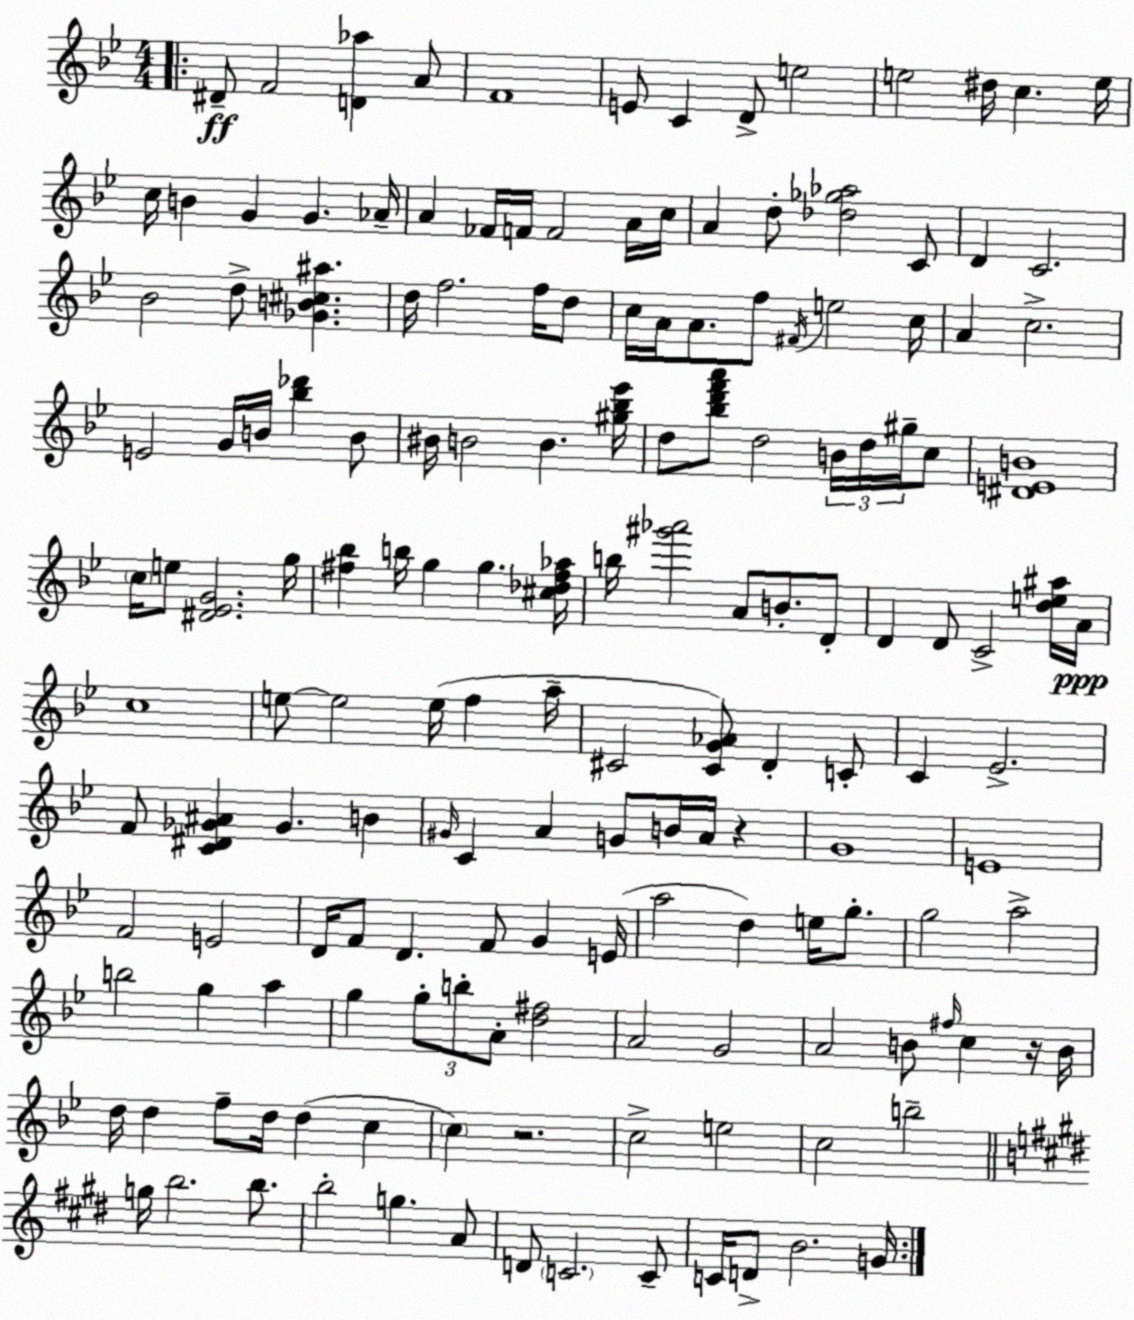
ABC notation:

X:1
T:
M:4/4
L:1/8
K:Bb
|: !ff!!tenuto!^D F4 [=D_a]2 =A | F8 | =E C2 !accent!D =e4 | =e4 ^d/2 c3 =e/2 |
c/2 =B2 G2 G3 !tenuto!_A/2 | A2 _F/2 =F/2 =F4 A/2 c/2 | A2 .d [_d_g_a]4 C | D2 C6 |
B4 !accent!d [_G=B^c^a]3 | d/2 f6 f/2 d | c/2 A/2 A3/2 f {/^F/2} =e4 c/2 | A2 !accent!c6 |
=E4 G/2 =B/2 [_b_d']2 =B | ^B/2 =B4 =B3 [^g_be']/2 | d [bd'f'a'] d4 (3=B/2 d/2 !tenuto!^g/2 c | [^D=E=B]8 |
c/2 =e [^D_EG]6 g/2 | [^fb]2 =b/2 g2 g3 [^c_d^f_a]/2 | =b/2 [^g'_a']4 =A .=B3/2 .D | D2 D !accent!C4 [d=e^a]/2 !ppp!=A/2 |
c8 | =e- =e4 (=e/2 f2 !tenuto!a/2 | ^C4 [^CG_A]) .D2 .=C | C2 !accent!E6 |
F [C^D_G^A]2 _G3 =B2 | {^G/2} C2 A2 =G =B/2 A/2 z2 | G8 | =E8 |
F4 =E4 | D/2 F D3 F G2 (=E/2 | a4 d2) =e/2 .g3/2 | g4 !accent!a4 |
=b4 g2 a2 | g2 (3.g .=b .A [d^f]4 | A4 G4 | A4 =B {^f/2} c2 z/2 =B/2 |
d/2 d2 !tenuto!f d/2 (d2 c2 | c2) z6 | !accent!c4 =e4 | c4 !tenuto!=b4 ||
K:E
=g/2 b6 b3/2 | .b4 =g3 A | =D =C6 !tenuto!=C | =C/2 !accent!=D B6 =G/2 :|